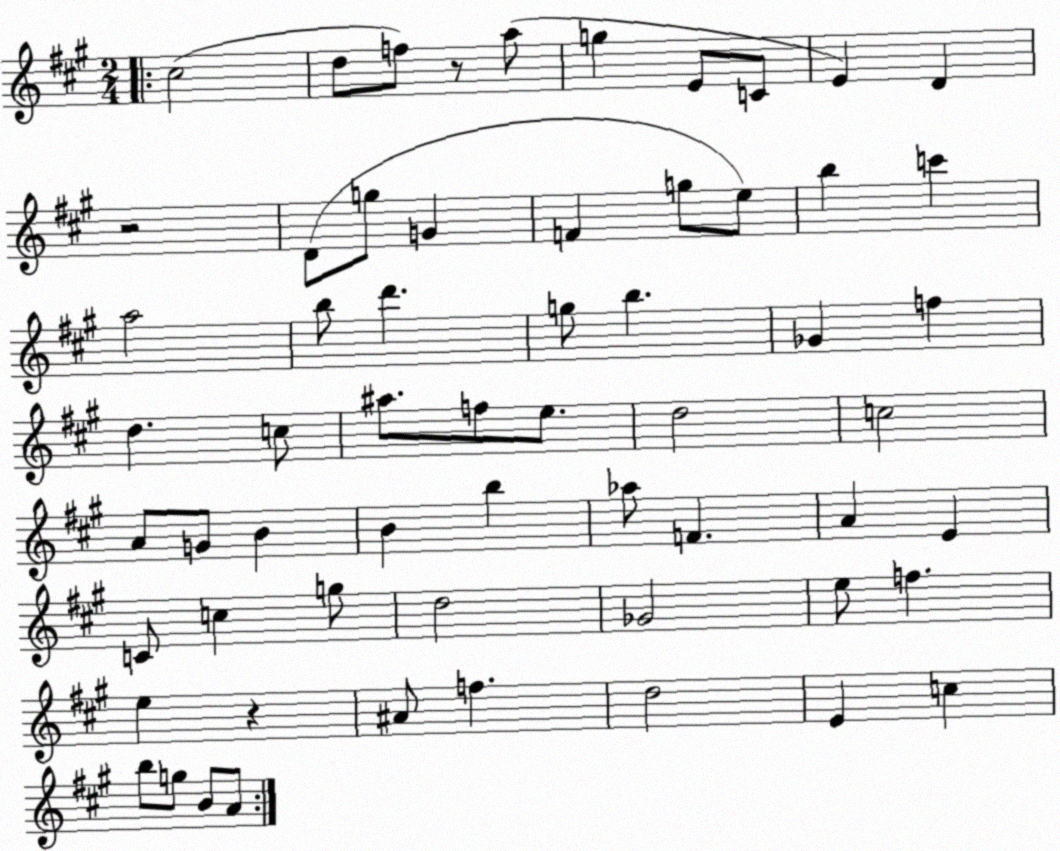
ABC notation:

X:1
T:
M:2/4
L:1/8
K:A
|: (c4 | d =f) z (a | =g2 E =C | E2) D2 |
z4 | (D =g =G2 | =F2 =g e) | b2 =c'2 |
a4 | b d'3 | =g b3 | _G2 =f2 |
d3 =c | ^a3/2 =f e3/2 | d4 | =c4 |
A =G B2 | B2 b2 | _a =F3 | A2 E2 |
=C =c2 =g | d4 | _G4 | e =f3 |
e2 z2 | ^A =f3 | d4 | E2 =c2 |
b =g B A :|